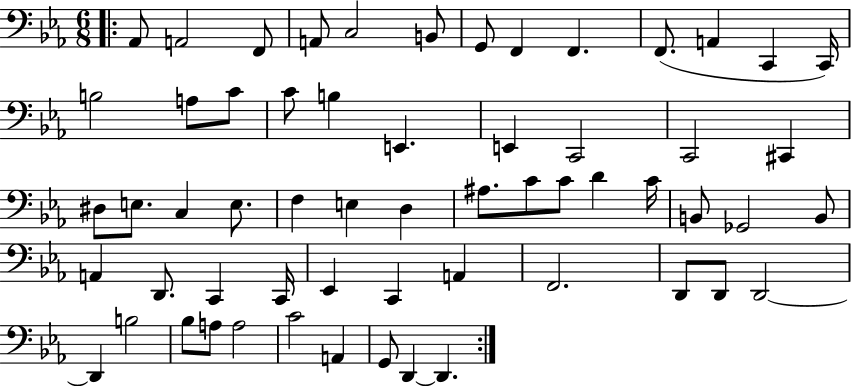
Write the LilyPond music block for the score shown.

{
  \clef bass
  \numericTimeSignature
  \time 6/8
  \key ees \major
  \repeat volta 2 { \bar ".|:" aes,8 a,2 f,8 | a,8 c2 b,8 | g,8 f,4 f,4. | f,8.( a,4 c,4 c,16) | \break b2 a8 c'8 | c'8 b4 e,4. | e,4 c,2 | c,2 cis,4 | \break dis8 e8. c4 e8. | f4 e4 d4 | ais8. c'8 c'8 d'4 c'16 | b,8 ges,2 b,8 | \break a,4 d,8. c,4 c,16 | ees,4 c,4 a,4 | f,2. | d,8 d,8 d,2~ | \break d,4 b2 | bes8 a8 a2 | c'2 a,4 | g,8 d,4~ d,4. | \break }
}